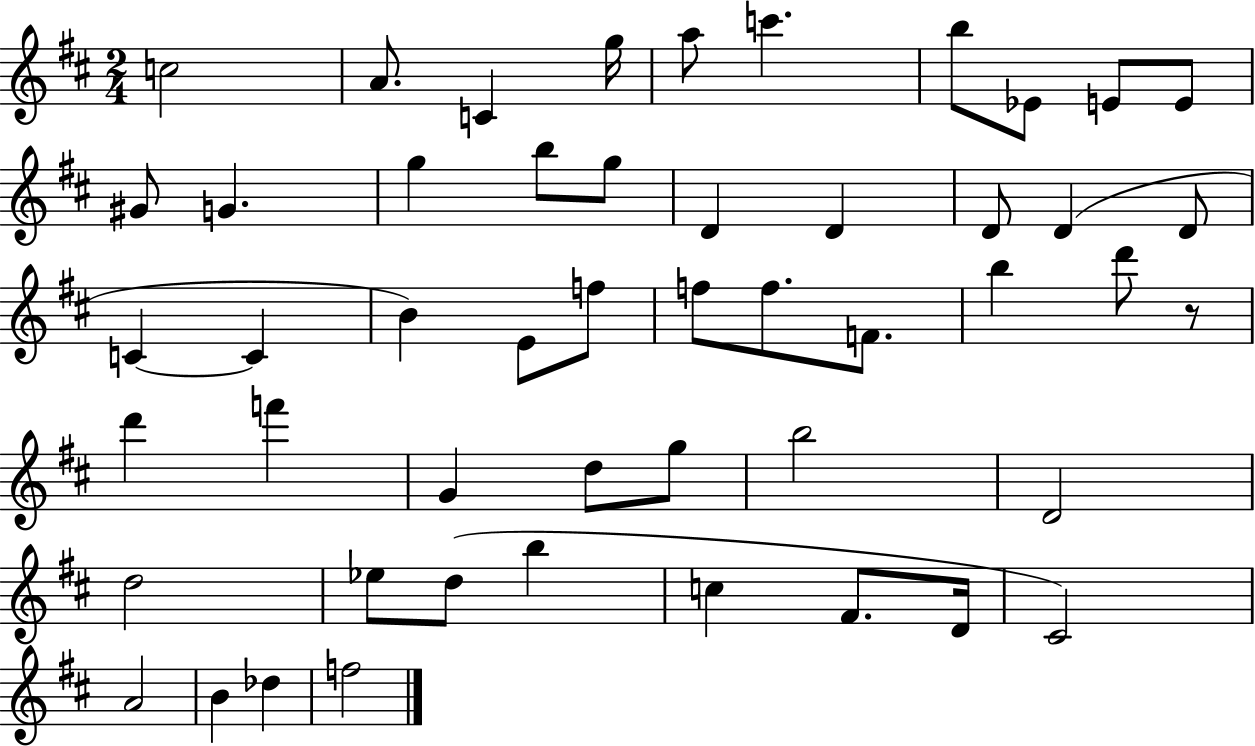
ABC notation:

X:1
T:
M:2/4
L:1/8
K:D
=c4 | A3/2 =C2 g/2 | a =c'3 | b _E =E =E |
^G =G3 | g2 b g | D2 D2 | D (D2 D |
=C2- =C2 | B2) E =f | =f =f3/2 =F3/2 | b2 d' z |
d'2 =f'2 | G2 d g | b4 | D4 |
d4 | _e (d b2 | =c2 F3/2 D/2 | C4) |
A4 | B2 _d2 | =f4 |]